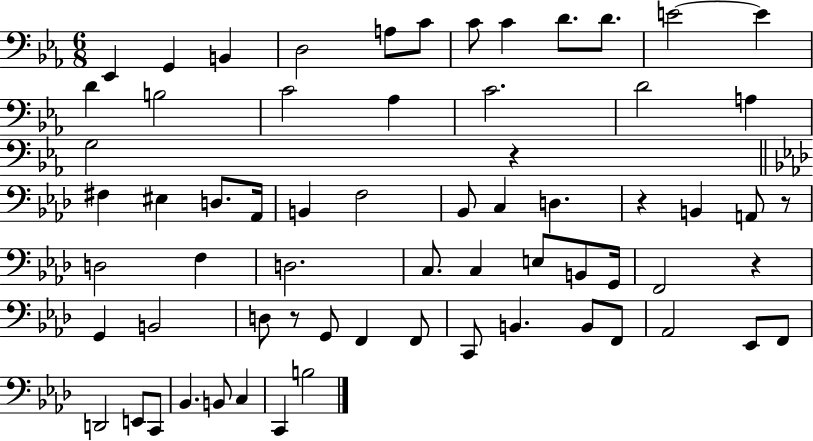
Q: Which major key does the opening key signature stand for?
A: Eb major